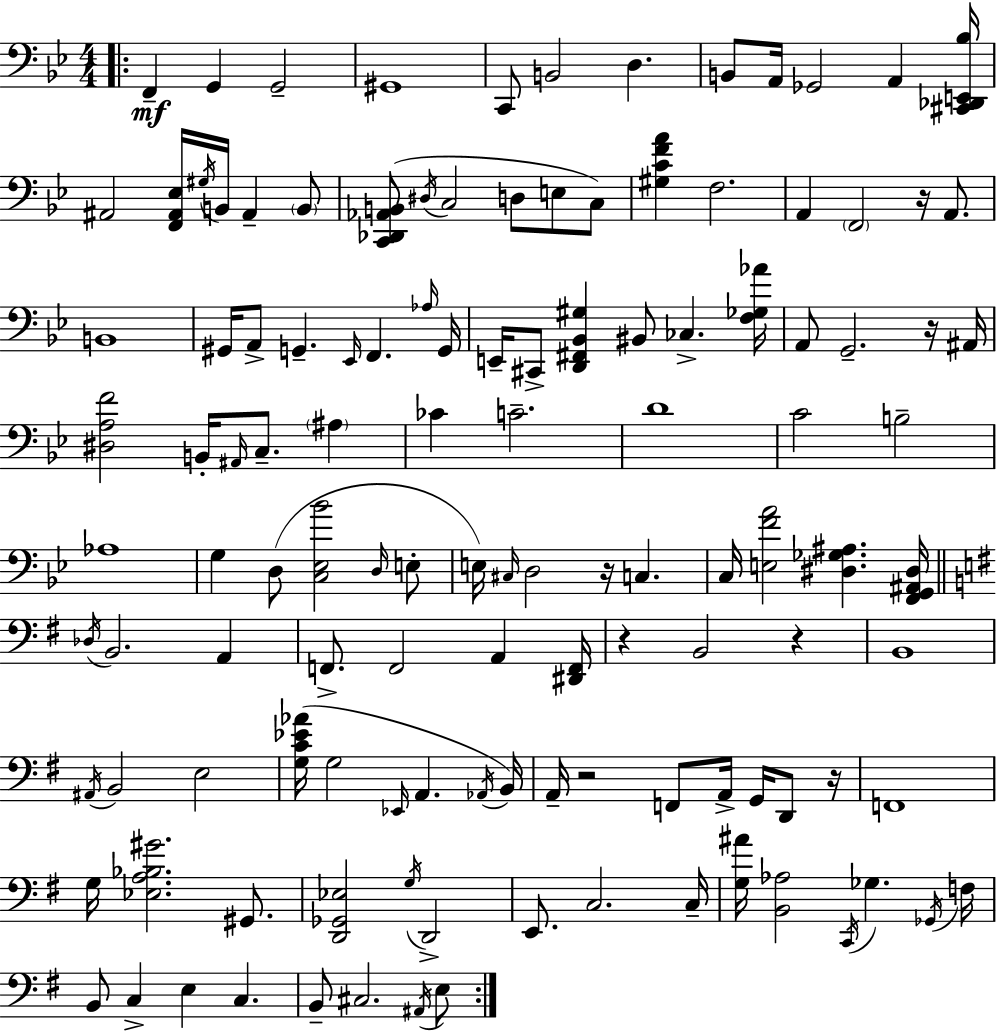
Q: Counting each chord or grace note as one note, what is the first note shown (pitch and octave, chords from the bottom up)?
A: F2